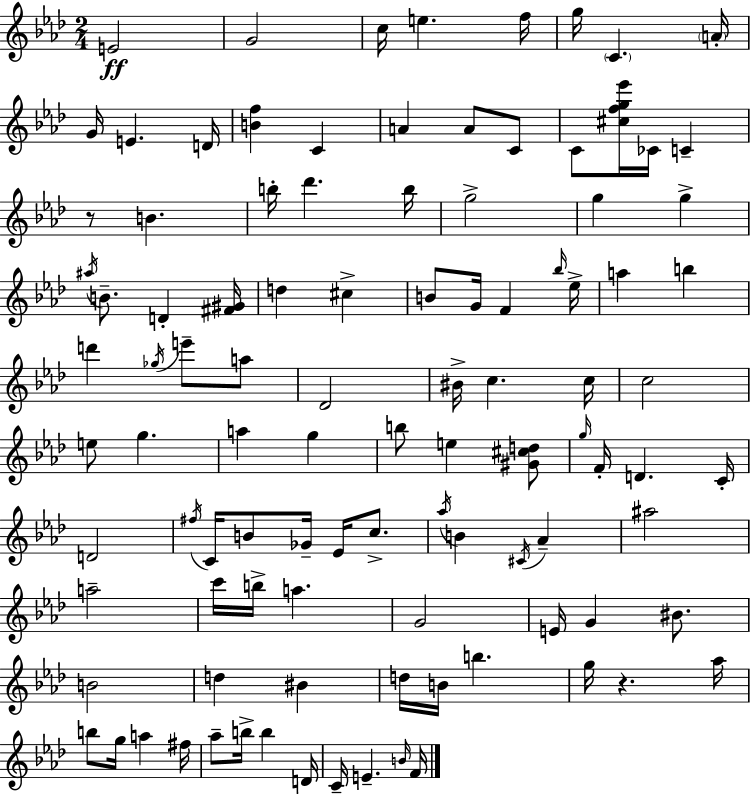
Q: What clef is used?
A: treble